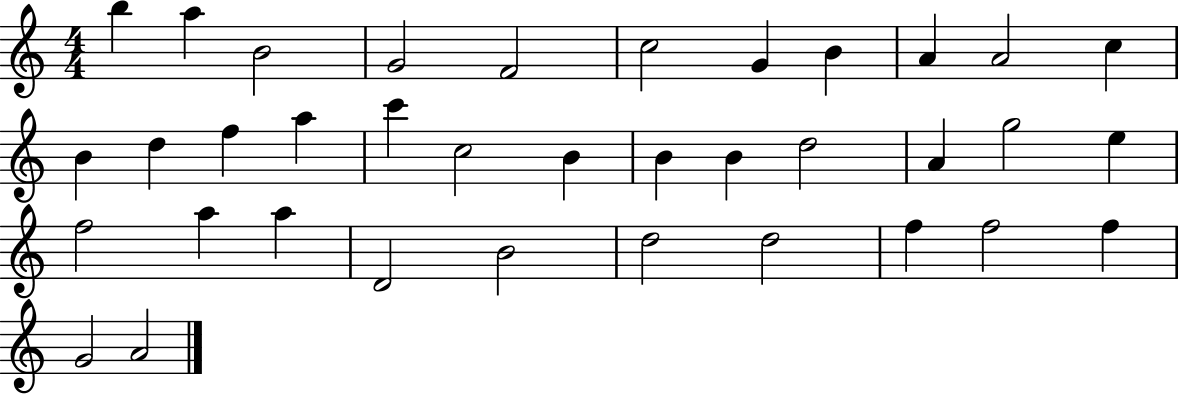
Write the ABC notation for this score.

X:1
T:
M:4/4
L:1/8
K:C
b2 a2 B4 | G4 F4 | c4 G2 B2 | A2 A4 c2 |
B2 d2 f2 a2 | c'2 c4 B2 | B2 B2 d4 | A2 g4 e2 |
f4 a2 a2 | D4 B4 | d4 d4 | f2 f4 f2 |
G4 A4 |]